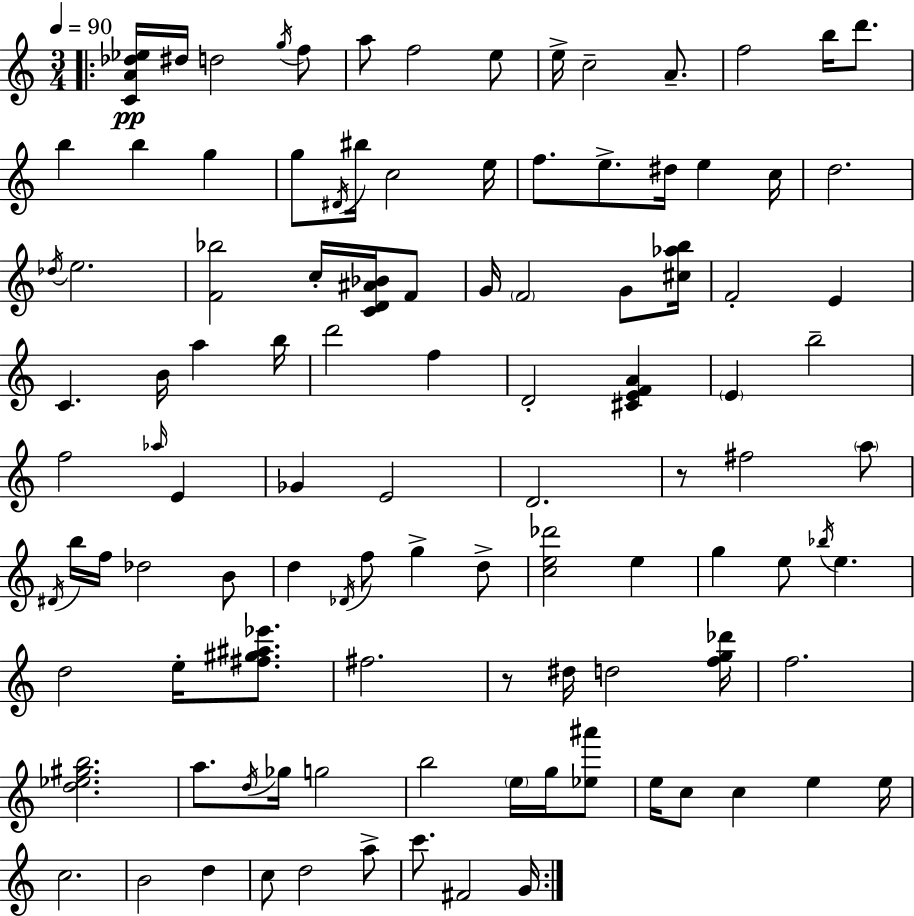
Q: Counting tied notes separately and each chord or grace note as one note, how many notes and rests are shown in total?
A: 107